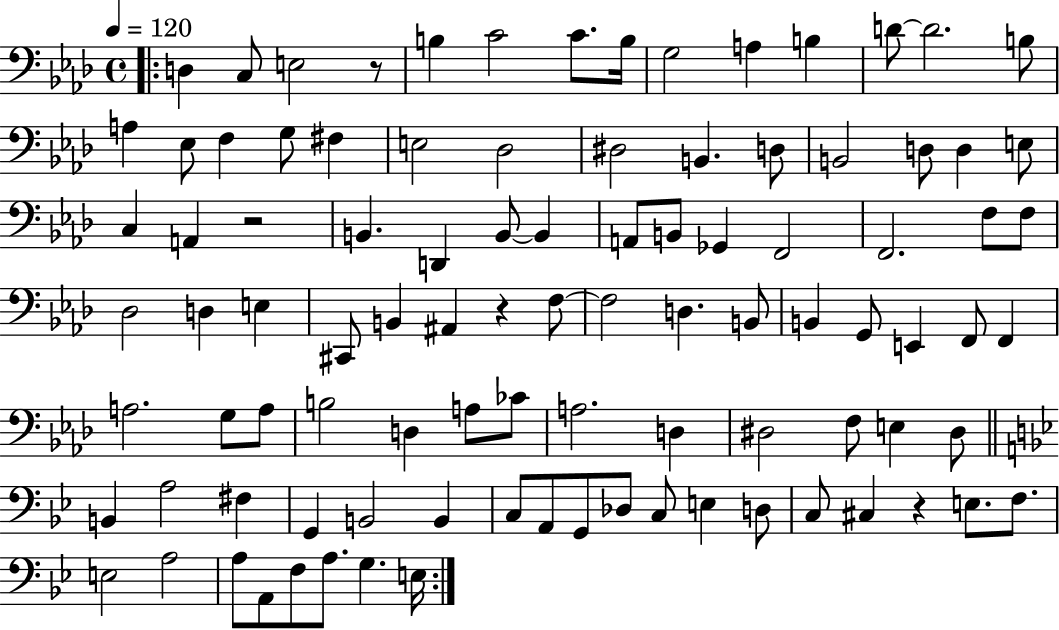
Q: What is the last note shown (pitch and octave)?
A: E3